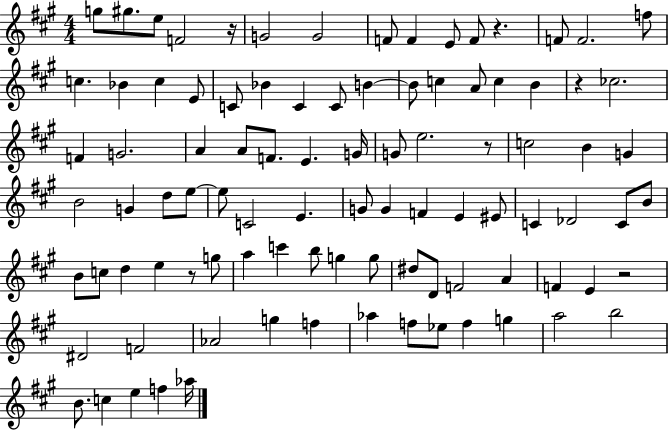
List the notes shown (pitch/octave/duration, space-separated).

G5/e G#5/e. E5/e F4/h R/s G4/h G4/h F4/e F4/q E4/e F4/e R/q. F4/e F4/h. F5/e C5/q. Bb4/q C5/q E4/e C4/e Bb4/q C4/q C4/e B4/q B4/e C5/q A4/e C5/q B4/q R/q Cb5/h. F4/q G4/h. A4/q A4/e F4/e. E4/q. G4/s G4/e E5/h. R/e C5/h B4/q G4/q B4/h G4/q D5/e E5/e E5/e C4/h E4/q. G4/e G4/q F4/q E4/q E#4/e C4/q Db4/h C4/e B4/e B4/e C5/e D5/q E5/q R/e G5/e A5/q C6/q B5/e G5/q G5/e D#5/e D4/e F4/h A4/q F4/q E4/q R/h D#4/h F4/h Ab4/h G5/q F5/q Ab5/q F5/e Eb5/e F5/q G5/q A5/h B5/h B4/e. C5/q E5/q F5/q Ab5/s